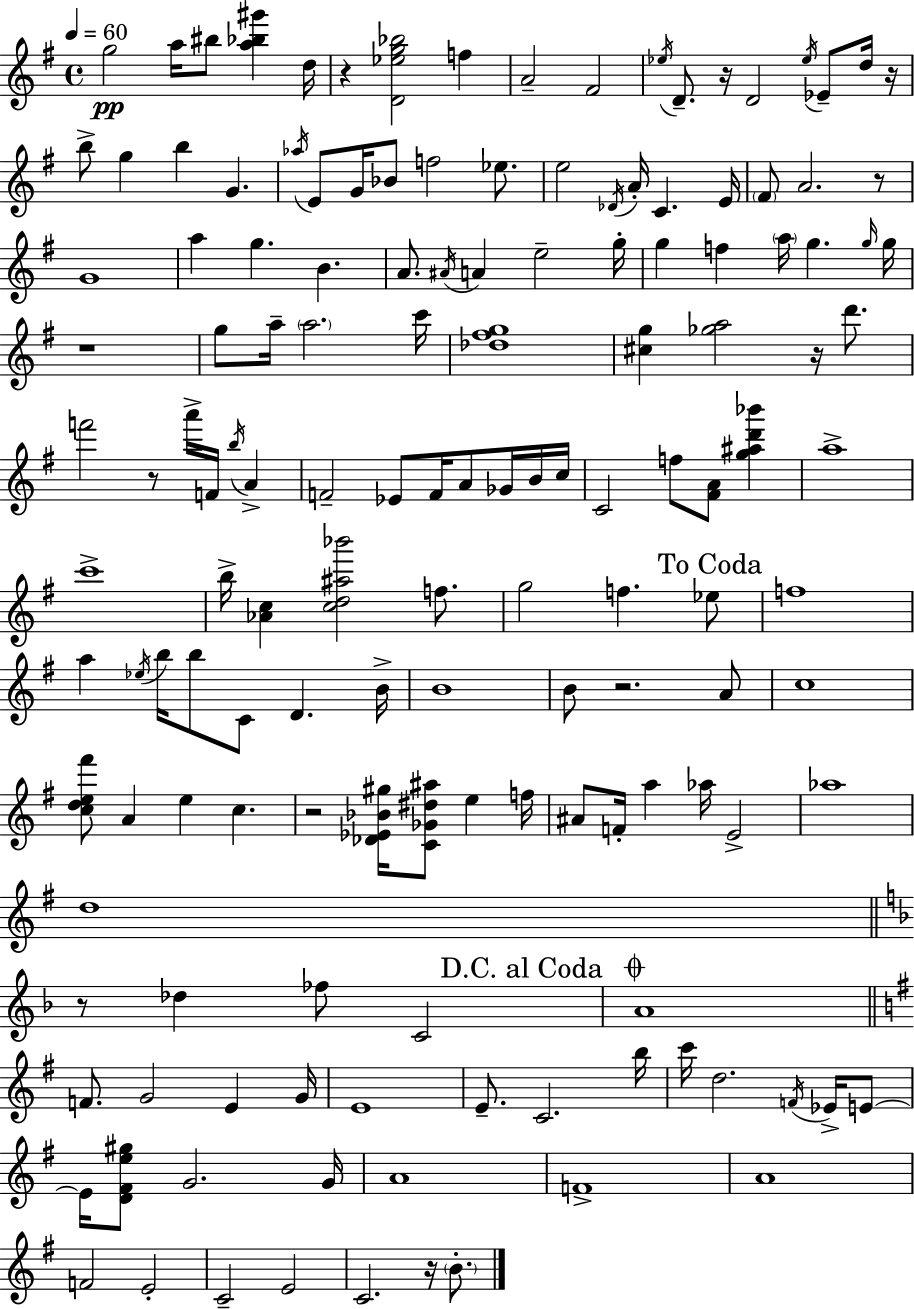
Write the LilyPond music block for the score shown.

{
  \clef treble
  \time 4/4
  \defaultTimeSignature
  \key g \major
  \tempo 4 = 60
  g''2\pp a''16 bis''8 <a'' bes'' gis'''>4 d''16 | r4 <d' ees'' g'' bes''>2 f''4 | a'2-- fis'2 | \acciaccatura { ees''16 } d'8.-- r16 d'2 \acciaccatura { ees''16 } ees'8-- d''16 r16 | \break b''8-> g''4 b''4 g'4. | \acciaccatura { aes''16 } e'8 g'16 bes'8 f''2 ees''8. | e''2 \acciaccatura { des'16 } a'16-. c'4. e'16 | \parenthesize fis'8 a'2. r8 | \break g'1 | a''4 g''4. b'4. | a'8. \acciaccatura { ais'16 } a'4 e''2-- g''16-. | g''4 f''4 \parenthesize a''16 g''4. \grace { g''16 } g''16 | \break r1 | g''8 a''16-- \parenthesize a''2. c'''16 | <des'' fis'' g''>1 | <cis'' g''>4 <ges'' a''>2 r16 d'''8. | \break f'''2 r8 a'''16-> f'16 \acciaccatura { b''16 } a'4-> | f'2-- ees'8 f'16 a'8 ges'16 b'16 c''16 | c'2 f''8 <fis' a'>8 <g'' ais'' d''' bes'''>4 | a''1-> | \break c'''1-> | b''16-> <aes' c''>4 <c'' d'' ais'' bes'''>2 f''8. | g''2 f''4. ees''8 | \once \override Score.RehearsalMark.break-visibility = #begin-of-line-invisible \once \override Score.RehearsalMark.self-alignment-X = #RIGHT \mark "To Coda" f''1 | \break a''4 \acciaccatura { ees''16 } b''16 b''8 c'8 d'4. b'16-> | b'1 | b'8 r2. a'8 | c''1 | \break <c'' d'' e'' fis'''>8 a'4 e''4 c''4. | r2 <des' ees' bes' gis''>16 <c' ges' dis'' ais''>8 e''4 f''16 | ais'8 f'16-. a''4 aes''16 e'2-> | aes''1 | \break d''1 | \bar "||" \break \key f \major r8 des''4 fes''8 c'2 | \once \override Score.RehearsalMark.break-visibility = #begin-of-line-invisible \once \override Score.RehearsalMark.self-alignment-X = #RIGHT \mark "D.C. al Coda" <>^\markup { \musicglyph "scripts.coda" } a'1 | \bar "||" \break \key e \minor f'8. g'2 e'4 g'16 | e'1 | e'8.-- c'2. b''16 | c'''16 d''2. \acciaccatura { f'16 } ees'16-> e'8~ | \break e'16 <d' fis' e'' gis''>8 g'2. g'16 | a'1 | f'1-> | a'1 | \break f'2 e'2-. | c'2-- e'2 | c'2. r16 \parenthesize b'8.-. | \bar "|."
}